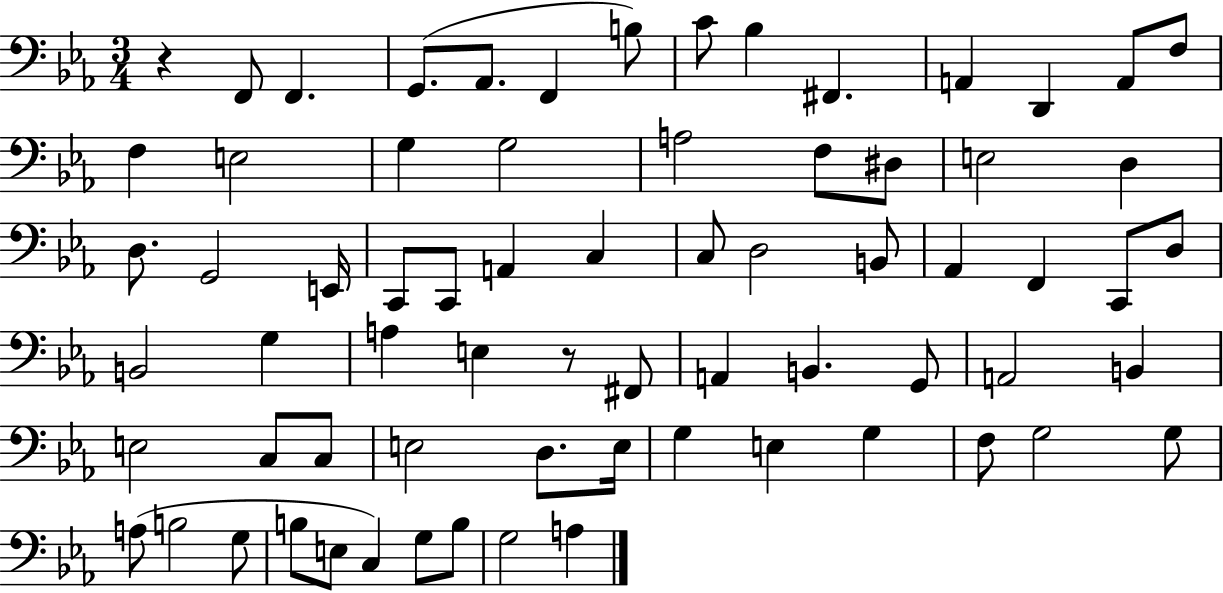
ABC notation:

X:1
T:
M:3/4
L:1/8
K:Eb clef=bass
z2 F,, F,,3 | (G,,3/2 A,,3/2 F,,2 =B,) | C B,2 ^F,,3 | =A,,2 D,,2 =A,, F, |
F,2 =E,4 | G,2 G,4 | =A,4 F, ^D, | =E,4 D,2 |
D,3/2 G,,4 =E,,/2 | C,, C,, =A,,2 C,2 | C, D,4 =B,, | A,,2 F,,2 C,, D, |
=B,,4 G,2 | =A,2 =E,2 z ^F,, | =A,,2 =B,,3 G,, | =A,,4 =B,,2 |
=E,4 C, C, | =E,4 D,3/2 =E,/2 | G,2 =E,2 G,2 | F, G,4 G, |
(=A, =B,4 G, | =B, =E, C,2) G, =B, | G,4 =A,2 |]